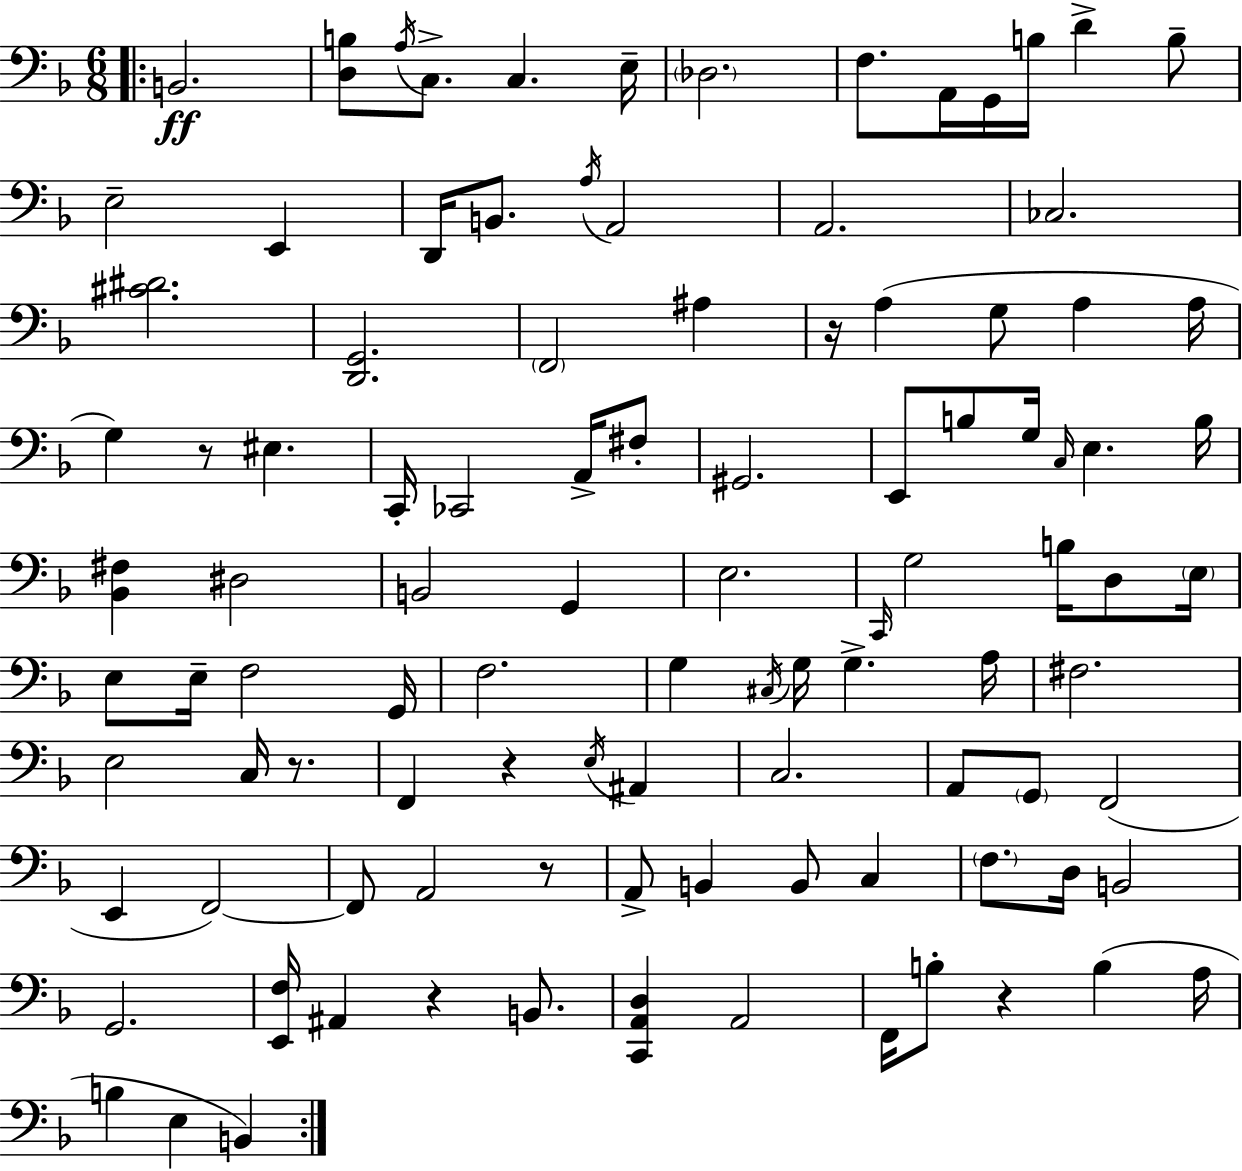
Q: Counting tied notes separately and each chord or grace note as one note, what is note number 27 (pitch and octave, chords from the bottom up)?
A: G3